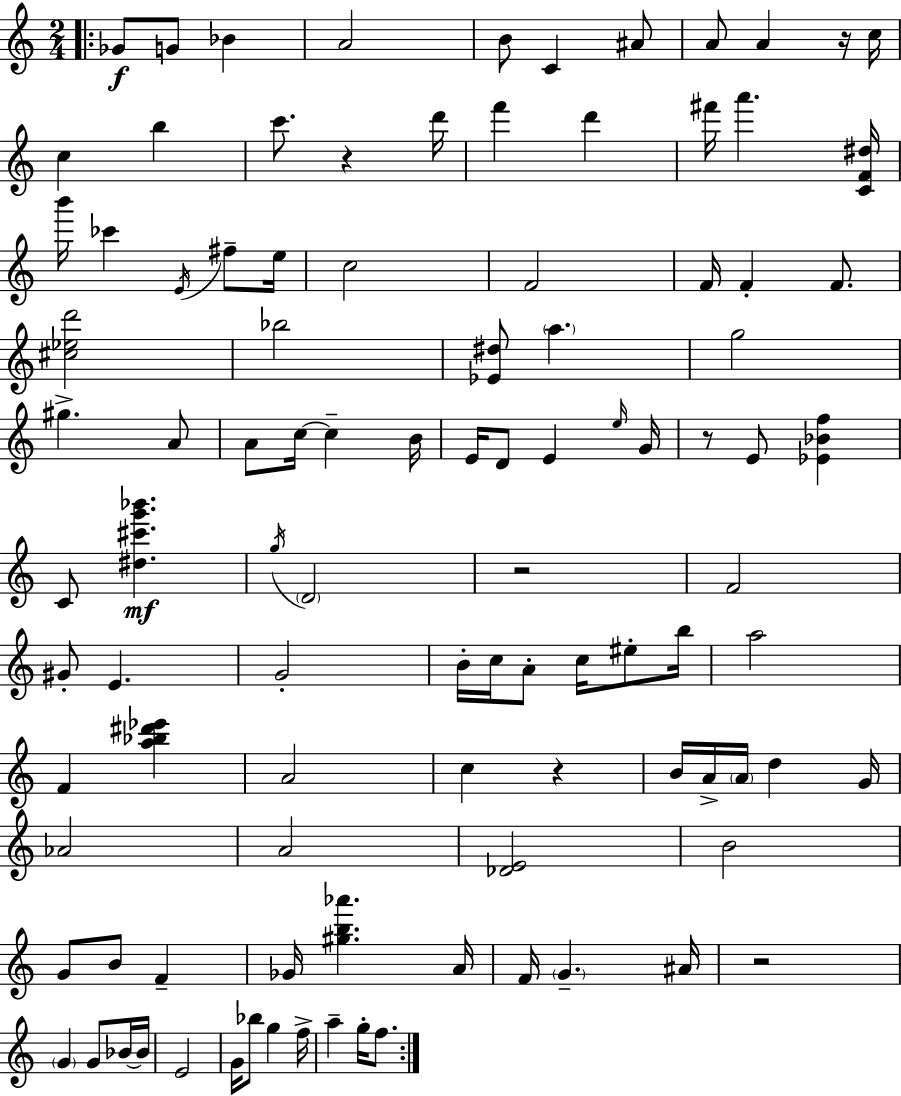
Gb4/e G4/e Bb4/q A4/h B4/e C4/q A#4/e A4/e A4/q R/s C5/s C5/q B5/q C6/e. R/q D6/s F6/q D6/q F#6/s A6/q. [C4,F4,D#5]/s B6/s Cb6/q {E4/s} F#5/e E5/s C5/h F4/h F4/s F4/q F4/e. [C#5,Eb5,D6]/h Bb5/h [Eb4,D#5]/e A5/q. G5/h G#5/q. A4/e A4/e C5/s C5/q B4/s E4/s D4/e E4/q {E5/s} G4/s R/e E4/e [Eb4,Bb4,F5]/q C4/e [D#5,C#6,G6,Bb6]/q. {G5/s} D4/h R/h F4/h G#4/e E4/q. G4/h B4/s C5/s A4/e C5/s E#5/e B5/s A5/h F4/q [A5,Bb5,D#6,Eb6]/q A4/h C5/q R/q B4/s A4/s A4/s D5/q G4/s Ab4/h A4/h [Db4,E4]/h B4/h G4/e B4/e F4/q Gb4/s [G#5,B5,Ab6]/q. A4/s F4/s G4/q. A#4/s R/h G4/q G4/e Bb4/s Bb4/s E4/h G4/s Bb5/e G5/q F5/s A5/q G5/s F5/e.